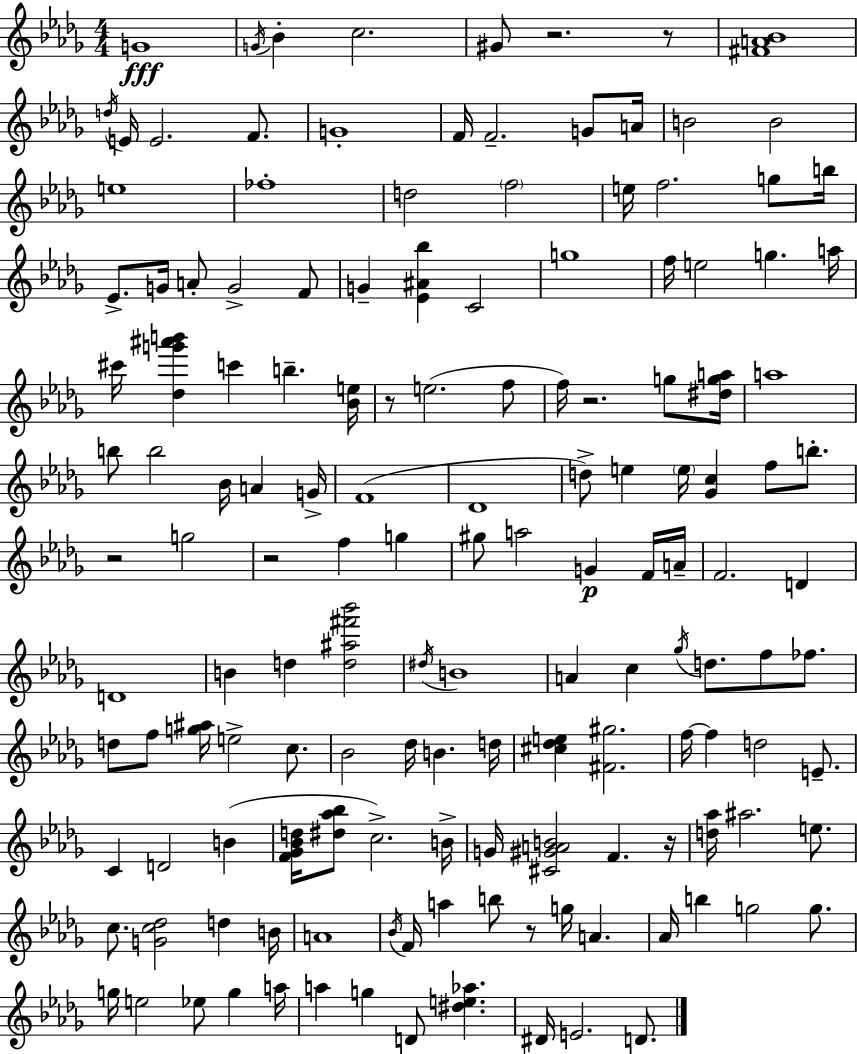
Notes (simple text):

G4/w {G4/s} Bb4/q C5/h. G#4/e R/h. R/e [F#4,A4,Bb4]/w {D5/s} E4/s E4/h. F4/e. G4/w F4/s F4/h. G4/e A4/s B4/h B4/h E5/w Fb5/w D5/h F5/h E5/s F5/h. G5/e B5/s Eb4/e. G4/s A4/e G4/h F4/e G4/q [Eb4,A#4,Bb5]/q C4/h G5/w F5/s E5/h G5/q. A5/s C#6/s [Db5,G6,A#6,B6]/q C6/q B5/q. [Bb4,E5]/s R/e E5/h. F5/e F5/s R/h. G5/e [D#5,G5,A5]/s A5/w B5/e B5/h Bb4/s A4/q G4/s F4/w Db4/w D5/e E5/q E5/s [Gb4,C5]/q F5/e B5/e. R/h G5/h R/h F5/q G5/q G#5/e A5/h G4/q F4/s A4/s F4/h. D4/q D4/w B4/q D5/q [D5,A#5,F#6,Bb6]/h {D#5/s} B4/w A4/q C5/q {Gb5/s} D5/e. F5/e Fb5/e. D5/e F5/e [G5,A#5]/s E5/h C5/e. Bb4/h Db5/s B4/q. D5/s [C#5,Db5,E5]/q [F#4,G#5]/h. F5/s F5/q D5/h E4/e. C4/q D4/h B4/q [F4,Gb4,Bb4,D5]/s [D#5,Ab5,Bb5]/e C5/h. B4/s G4/s [C#4,G#4,A4,B4]/h F4/q. R/s [D5,Ab5]/s A#5/h. E5/e. C5/e. [G4,C5,Db5]/h D5/q B4/s A4/w {Bb4/s} F4/s A5/q B5/e R/e G5/s A4/q. Ab4/s B5/q G5/h G5/e. G5/s E5/h Eb5/e G5/q A5/s A5/q G5/q D4/e [D#5,E5,Ab5]/q. D#4/s E4/h. D4/e.